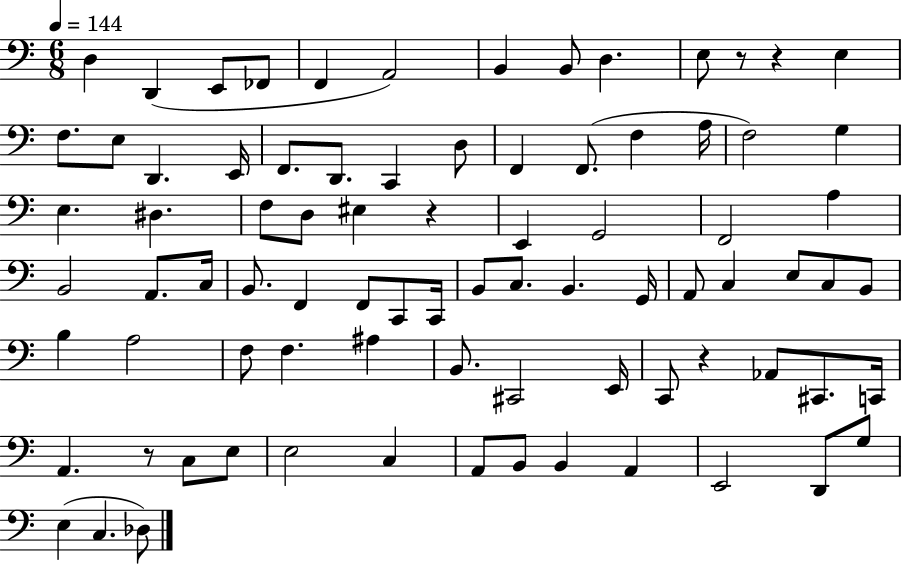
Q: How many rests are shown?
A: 5